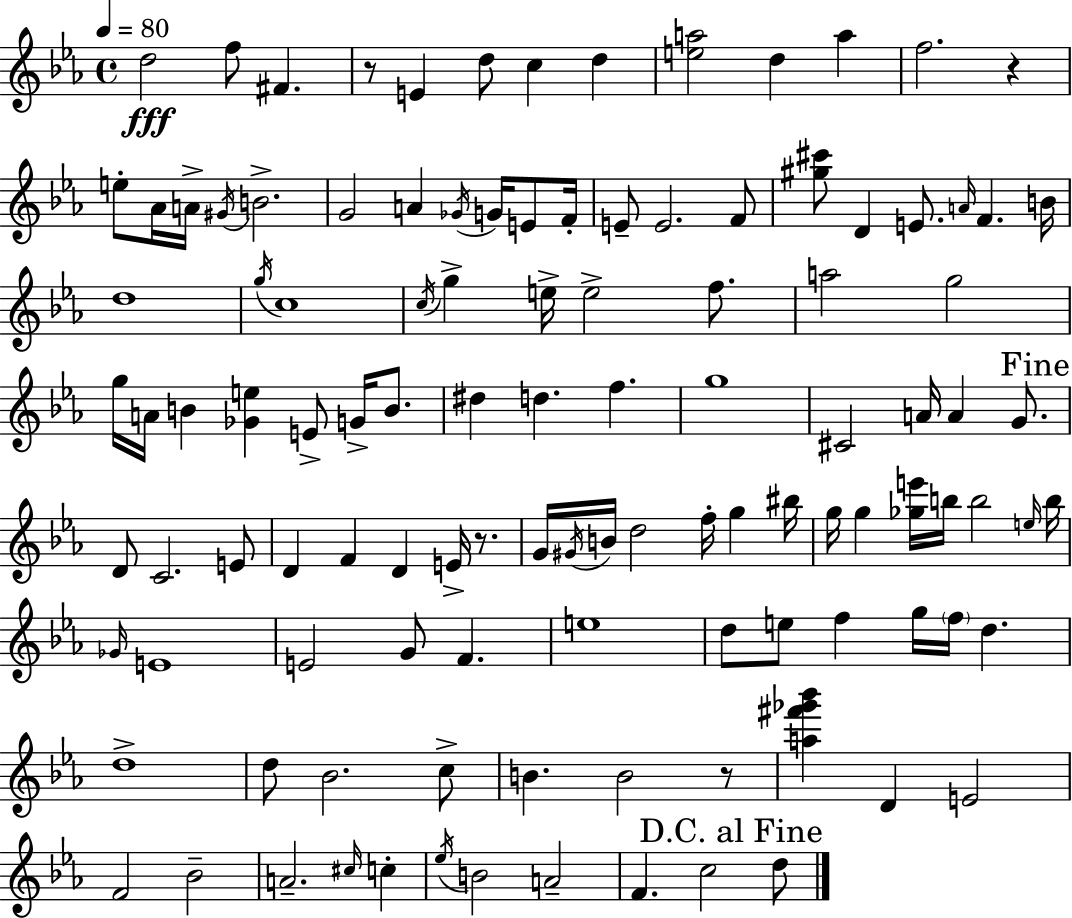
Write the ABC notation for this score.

X:1
T:
M:C
L:1/8
Q:1/4=80
K:Cm
!fff!d4 f ^F3 | z =E2 d c2 d2 | [=e=a]4 d2 =a2 | f6 z2 |
.=e A/2 !accent!=A/2 {/^G/2} !accent!=B6 | G4 =A2 {/_G/2} =G/2 =E .F/2 | !tenuto!=E =E6 F | [^g^c'] D2 =E3/2 {=A/2} F3 =B/2 |
d8 | {/g/2} c8 | {/c/2} !accent!g2 !accent!=e/2 !accent!=e4 f3/2 | =a4 g4 |
g/2 =A/2 =B2 [_G=e]2 !accent!=E !accent!=G/2 =B3/2 | ^d2 =d3 f3 | g8 | ^C4 =A/2 =A2 G3/2 "^Fine"|
D C6 =E | D2 F2 D2 !accent!=E/2 z3/2 | G/2 {/^G/2} =B/2 d4 .f/2 =g2 ^b/2 | g/2 g2 [_g=e']/2 =b/2 =b4 {=e/2} =b/2 |
{_G/2} =E8 | =E4 G F3 | =e8 | d =e f2 g/2 f/2 d3 |
!accent!d8 | d B6 !accent!c | =B3 =B4 z | [=a^f'_g'b']2 D2 =E4 |
F4 !tenuto!B4 | !tenuto!=A6 {^c/2} .=c2 | {/e/2} =B4 !tenuto!=A4 | F3 c4 d "^D.C. al Fine"|]